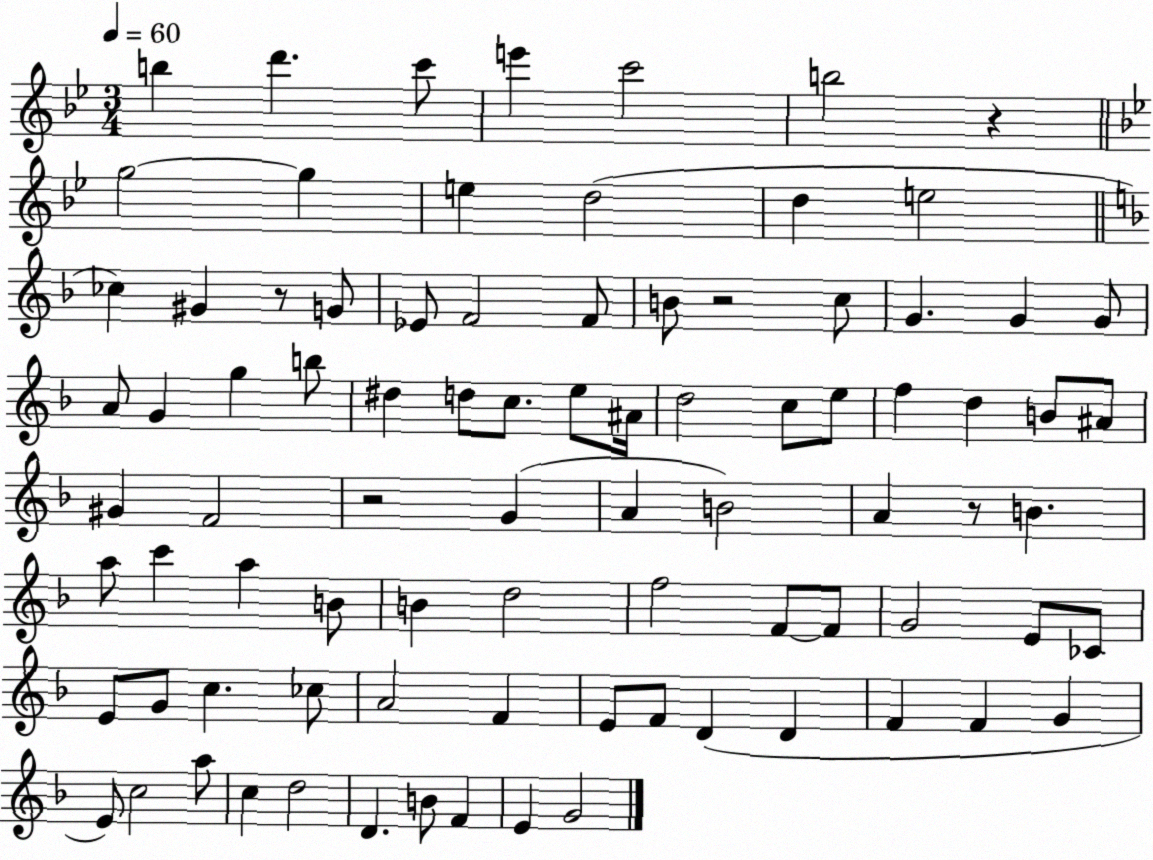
X:1
T:
M:3/4
L:1/8
Q:1/4=60
K:Bb
=b2 d'3 c' | =e'2 c'4 | =b4 z2 ||
K:Bb
g4- g2 | =e2 (d4 | d2 =e4 ||
K:F
_c2) ^G2 z =G | _E F4 F | =B z4 c | G3 G2 G |
A G2 g2 =b | ^d2 =d c3/2 e ^A/2 | d4 c e | f2 d2 =B ^A |
^G2 F4 | z4 (G2 | A2 =B4) | A2 z =B3 |
a c'2 a2 =B | =B2 d4 | f4 F- F | G4 E _C |
E G c3 _c | A4 F2 | E F (D2 D2 | F2 F2 G2 |
E) c4 a | c2 d4 | D3 =B F2 | E2 G4 |]